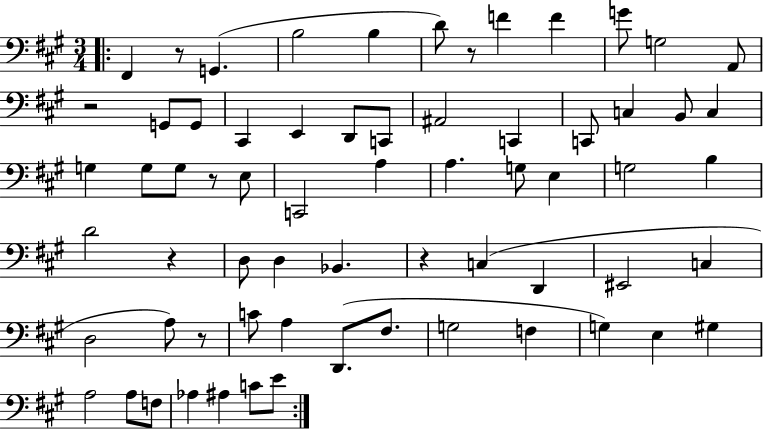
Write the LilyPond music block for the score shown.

{
  \clef bass
  \numericTimeSignature
  \time 3/4
  \key a \major
  \repeat volta 2 { \bar ".|:" fis,4 r8 g,4.( | b2 b4 | d'8) r8 f'4 f'4 | g'8 g2 a,8 | \break r2 g,8 g,8 | cis,4 e,4 d,8 c,8 | ais,2 c,4 | c,8 c4 b,8 c4 | \break g4 g8 g8 r8 e8 | c,2 a4 | a4. g8 e4 | g2 b4 | \break d'2 r4 | d8 d4 bes,4. | r4 c4( d,4 | eis,2 c4 | \break d2 a8) r8 | c'8 a4 d,8.( fis8. | g2 f4 | g4) e4 gis4 | \break a2 a8 f8 | aes4 ais4 c'8 e'8 | }
}